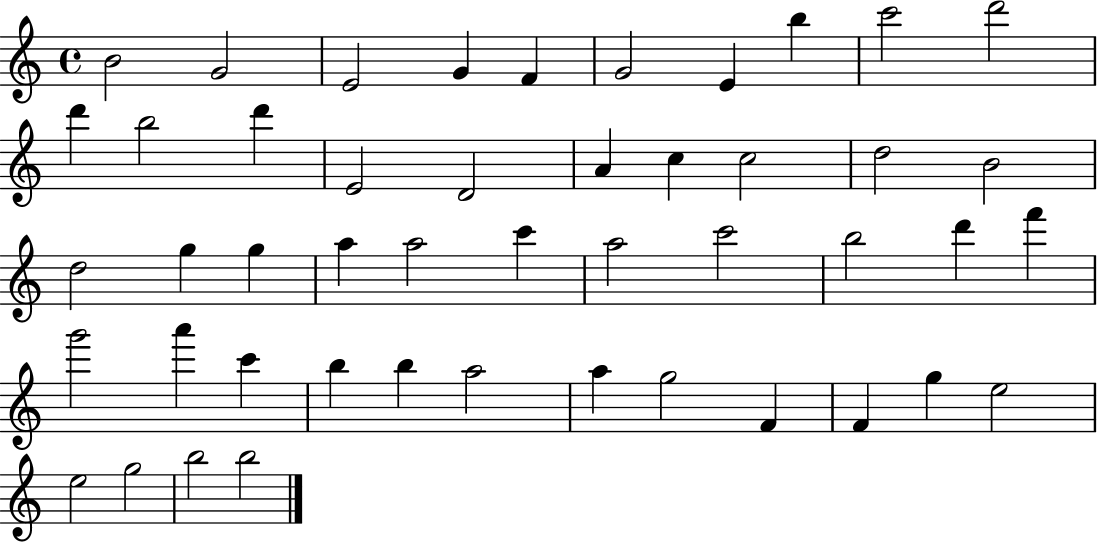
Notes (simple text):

B4/h G4/h E4/h G4/q F4/q G4/h E4/q B5/q C6/h D6/h D6/q B5/h D6/q E4/h D4/h A4/q C5/q C5/h D5/h B4/h D5/h G5/q G5/q A5/q A5/h C6/q A5/h C6/h B5/h D6/q F6/q G6/h A6/q C6/q B5/q B5/q A5/h A5/q G5/h F4/q F4/q G5/q E5/h E5/h G5/h B5/h B5/h